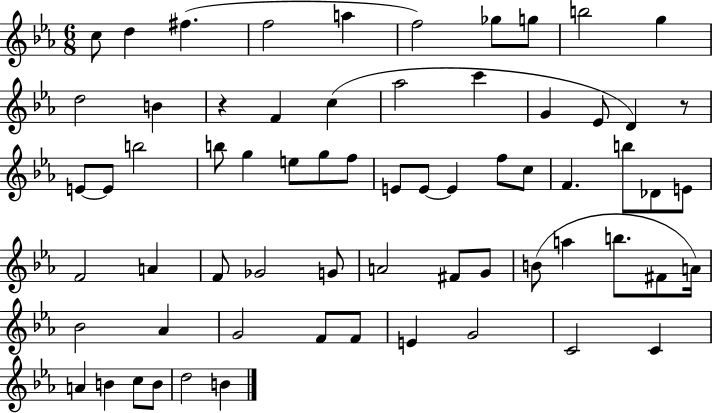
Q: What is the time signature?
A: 6/8